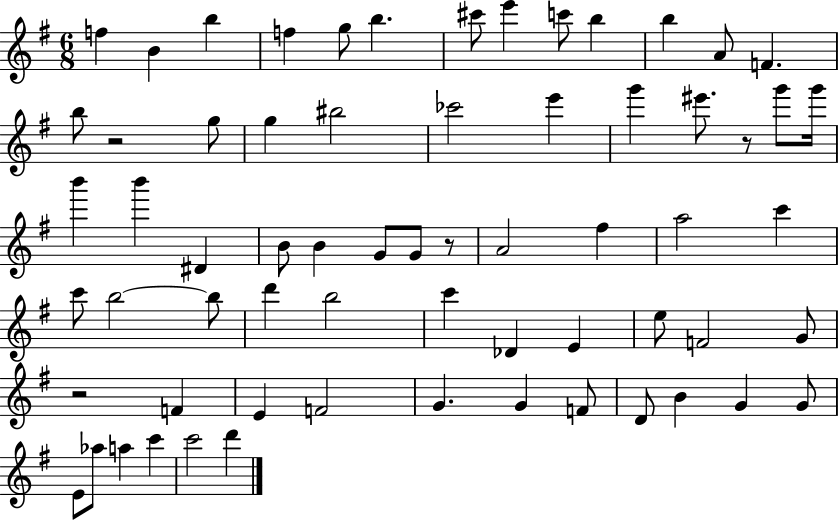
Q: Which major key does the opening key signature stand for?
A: G major